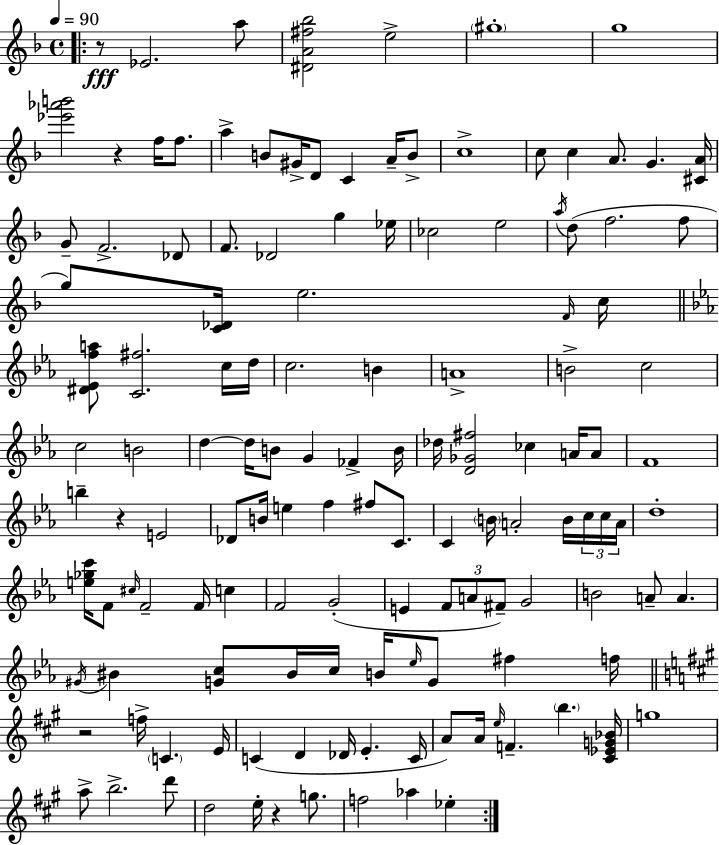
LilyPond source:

{
  \clef treble
  \time 4/4
  \defaultTimeSignature
  \key d \minor
  \tempo 4 = 90
  \repeat volta 2 { \bar ".|:" r8\fff ees'2. a''8 | <dis' a' fis'' bes''>2 e''2-> | \parenthesize gis''1-. | g''1 | \break <ees''' aes''' b'''>2 r4 f''16 f''8. | a''4-> b'8 gis'16-> d'8 c'4 a'16-- b'8-> | c''1-> | c''8 c''4 a'8. g'4. <cis' a'>16 | \break g'8-- f'2.-> des'8 | f'8. des'2 g''4 ees''16 | ces''2 e''2 | \acciaccatura { a''16 }( d''8 f''2. f''8 | \break g''8) <c' des'>16 e''2. \grace { f'16 } c''16 | \bar "||" \break \key ees \major <dis' ees' f'' a''>8 <c' fis''>2. c''16 d''16 | c''2. b'4 | a'1-> | b'2-> c''2 | \break c''2 b'2 | d''4~ d''16 b'8 g'4 fes'4-> b'16 | des''16 <d' ges' fis''>2 ces''4 a'16 a'8 | f'1 | \break b''4-- r4 e'2 | des'8 b'16 e''4 f''4 fis''8 c'8. | c'4 \parenthesize b'16 a'2-. b'16 \tuplet 3/2 { c''16 c''16 a'16 } | d''1-. | \break <e'' ges'' c'''>16 f'8 \grace { cis''16 } f'2-- f'16 c''4 | f'2 g'2-.( | e'4 \tuplet 3/2 { f'8 a'8 fis'8--) } g'2 | b'2 a'8-- a'4. | \break \acciaccatura { gis'16 } bis'4 <g' c''>8 bis'16 c''16 b'16 \grace { ees''16 } g'8 fis''4 f''16 | \bar "||" \break \key a \major r2 f''16-> \parenthesize c'4. e'16 | c'4( d'4 des'16 e'4.-. c'16 | a'8) a'16 \grace { e''16 } f'4.-- \parenthesize b''4. <cis' ees' g' bes'>16 | g''1 | \break a''8-> b''2.-> d'''8 | d''2 e''16-. r4 g''8. | f''2 aes''4 ees''4-. | }
}